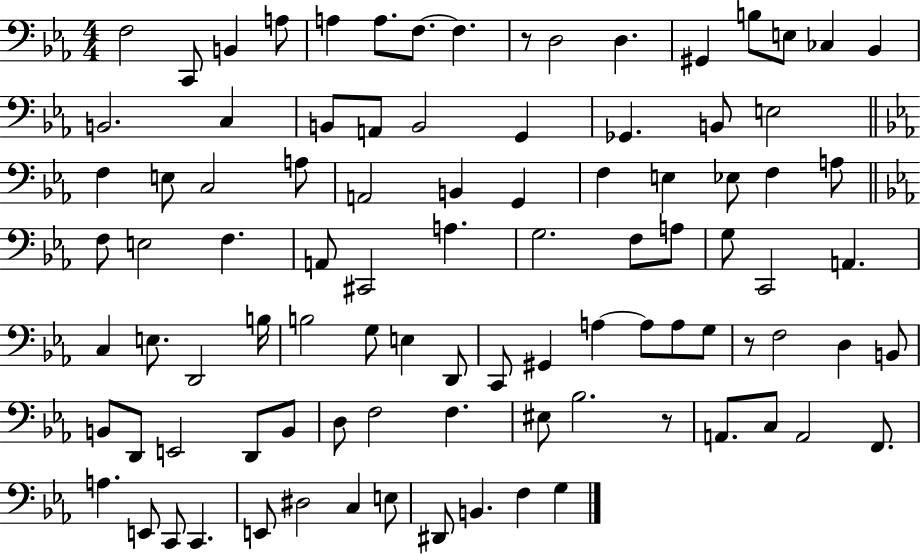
X:1
T:
M:4/4
L:1/8
K:Eb clef=bass
F,4 C,, =B,,2 =A, | =A,2 =A,3/2 F,3/2- F,3 | z D,4 D,3 | ^G,,2 =B, =E, _C,2 _B,,2 |
=B,,6 C,2 | =B,, =A,, =B,,4 G,,2 | _G,,3 =B,, =E,4 ||
K:Eb clef=bass
F,2 =E, C,4 =A, | =A,,4 =B,,2 G,,2 | F,2 =E,2 _E, F,2 =A, ||
K:Eb clef=bass
F, =E,4 F,3 | =A,, ^C,,4 =A,3 | G,6 F, =A, | G, C,,4 =A,,3 |
C,2 =E,3/2 D,,4 =B,/2 | =B,4 G, =E,2 D,, | C,, ^G,,2 =A,2- =A, =A, =G, | z F,4 D,2 =B,, |
=B,, D,, =E,,4 D,, =B,, | D, F,4 F,3 | ^E, B,6 z | =A,,3/2 C, =A,,4 F,,3/2 |
=A,3 =E,, C,, C,,3 | =E,, ^D,4 C,2 =E, | ^D,, =B,,3 F,2 G,2 |]